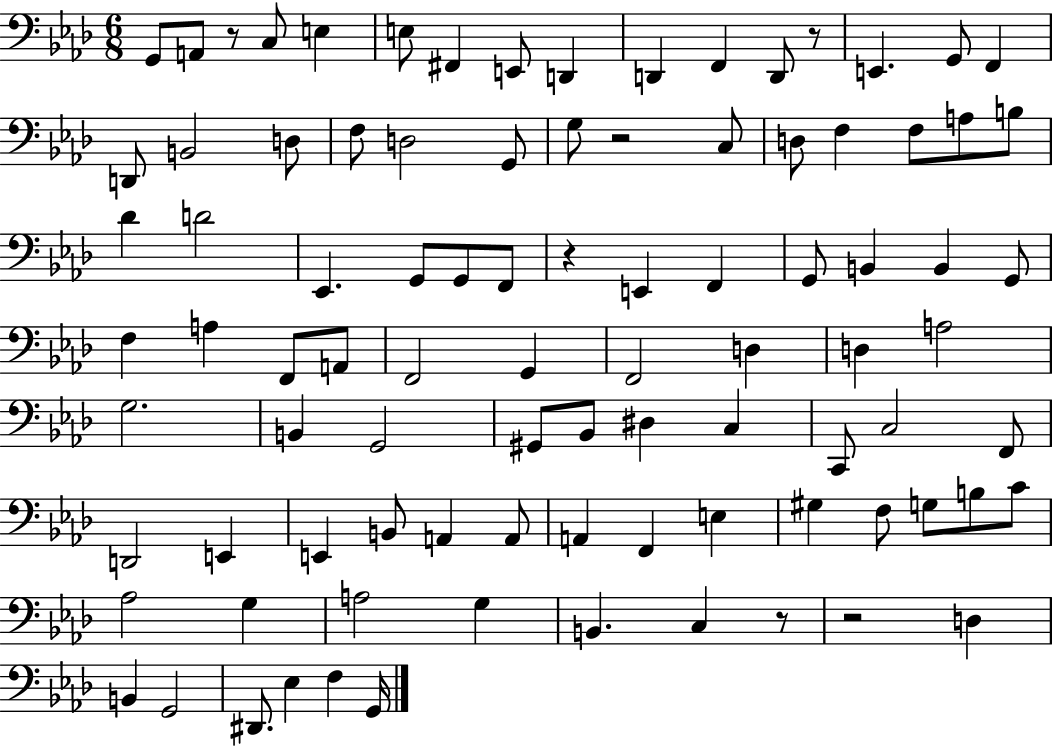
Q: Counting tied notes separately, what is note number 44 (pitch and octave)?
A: F2